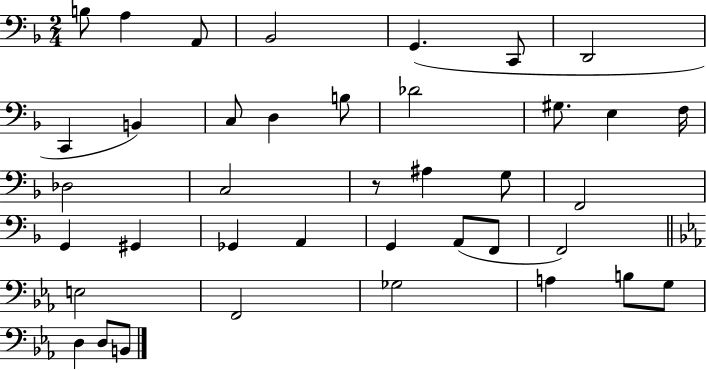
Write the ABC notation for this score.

X:1
T:
M:2/4
L:1/8
K:F clef=bass
=B, A,2 A,, | B,,4 | (G,,3 C,, | D,,4 |
C,,2 =B,,2) | C, D,2 =B, | _D4 | ^G,3/2 E,2 F,/2 |
_D,4 | C,4 | z ^A,2 G, | F,,4 |
G,,2 ^G,,2 | _G,,2 A,,2 | G,,2 (A,, F,, | F,,4) ||
K:Eb clef=bass
=E,4 | F,,4 | _G,4 | =A,2 =B, G, |
D,2 D, =B,, |]